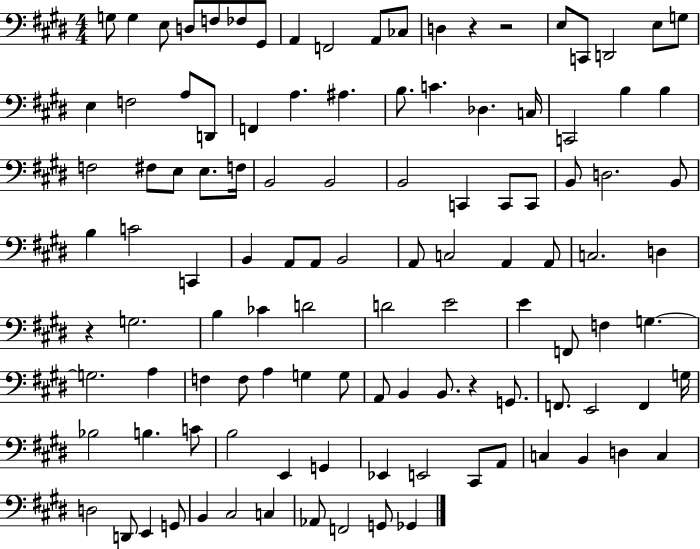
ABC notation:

X:1
T:
M:4/4
L:1/8
K:E clef=bass
=G, =G,2 E, =D, =F, _F, ^G,, | A,,2 =F,,4 A,, _C, | =D,2 z2 z4 | E, =C,, =D,,4 E, =G, |
E,2 =F,4 A, =D,, | =F,,2 A,3 ^A,3 | B,3/2 =C3 _D,3 =C,/2 | =C,,4 B,2 B,2 |
=F,4 ^F, E, E,3/2 =F,/2 | B,,4 B,,4 | B,,4 =C,,2 =C,, =C,, | B,, =D,6 B,, |
B,2 =C4 =C,,2 | B,,2 A,, A,, B,,4 | A,, =C,4 A,,2 A,, | =C,6 =D,2 |
z2 =G,6 | B,2 _C2 =D4 | =D4 E4 | E2 =F,, =F,2 =G,3- |
=G,6 A,2 | =F,2 =F, A,2 =G,2 =G, | A,, B,,2 B,,3/2 z2 =G,,3/2 | =F,,3/2 E,,4 =F,,2 =G,/2 |
_B,4 =B,3 =C | B,4 E,,2 =G,,2 | _E,,2 =E,,4 C,, A,, | =C,2 B,,2 =D,2 =C,2 |
=D,4 =D,, E,,2 =G,, | B,,2 C,4 =C,2 | _A,, =F,,4 =G,, _G,,2 |]